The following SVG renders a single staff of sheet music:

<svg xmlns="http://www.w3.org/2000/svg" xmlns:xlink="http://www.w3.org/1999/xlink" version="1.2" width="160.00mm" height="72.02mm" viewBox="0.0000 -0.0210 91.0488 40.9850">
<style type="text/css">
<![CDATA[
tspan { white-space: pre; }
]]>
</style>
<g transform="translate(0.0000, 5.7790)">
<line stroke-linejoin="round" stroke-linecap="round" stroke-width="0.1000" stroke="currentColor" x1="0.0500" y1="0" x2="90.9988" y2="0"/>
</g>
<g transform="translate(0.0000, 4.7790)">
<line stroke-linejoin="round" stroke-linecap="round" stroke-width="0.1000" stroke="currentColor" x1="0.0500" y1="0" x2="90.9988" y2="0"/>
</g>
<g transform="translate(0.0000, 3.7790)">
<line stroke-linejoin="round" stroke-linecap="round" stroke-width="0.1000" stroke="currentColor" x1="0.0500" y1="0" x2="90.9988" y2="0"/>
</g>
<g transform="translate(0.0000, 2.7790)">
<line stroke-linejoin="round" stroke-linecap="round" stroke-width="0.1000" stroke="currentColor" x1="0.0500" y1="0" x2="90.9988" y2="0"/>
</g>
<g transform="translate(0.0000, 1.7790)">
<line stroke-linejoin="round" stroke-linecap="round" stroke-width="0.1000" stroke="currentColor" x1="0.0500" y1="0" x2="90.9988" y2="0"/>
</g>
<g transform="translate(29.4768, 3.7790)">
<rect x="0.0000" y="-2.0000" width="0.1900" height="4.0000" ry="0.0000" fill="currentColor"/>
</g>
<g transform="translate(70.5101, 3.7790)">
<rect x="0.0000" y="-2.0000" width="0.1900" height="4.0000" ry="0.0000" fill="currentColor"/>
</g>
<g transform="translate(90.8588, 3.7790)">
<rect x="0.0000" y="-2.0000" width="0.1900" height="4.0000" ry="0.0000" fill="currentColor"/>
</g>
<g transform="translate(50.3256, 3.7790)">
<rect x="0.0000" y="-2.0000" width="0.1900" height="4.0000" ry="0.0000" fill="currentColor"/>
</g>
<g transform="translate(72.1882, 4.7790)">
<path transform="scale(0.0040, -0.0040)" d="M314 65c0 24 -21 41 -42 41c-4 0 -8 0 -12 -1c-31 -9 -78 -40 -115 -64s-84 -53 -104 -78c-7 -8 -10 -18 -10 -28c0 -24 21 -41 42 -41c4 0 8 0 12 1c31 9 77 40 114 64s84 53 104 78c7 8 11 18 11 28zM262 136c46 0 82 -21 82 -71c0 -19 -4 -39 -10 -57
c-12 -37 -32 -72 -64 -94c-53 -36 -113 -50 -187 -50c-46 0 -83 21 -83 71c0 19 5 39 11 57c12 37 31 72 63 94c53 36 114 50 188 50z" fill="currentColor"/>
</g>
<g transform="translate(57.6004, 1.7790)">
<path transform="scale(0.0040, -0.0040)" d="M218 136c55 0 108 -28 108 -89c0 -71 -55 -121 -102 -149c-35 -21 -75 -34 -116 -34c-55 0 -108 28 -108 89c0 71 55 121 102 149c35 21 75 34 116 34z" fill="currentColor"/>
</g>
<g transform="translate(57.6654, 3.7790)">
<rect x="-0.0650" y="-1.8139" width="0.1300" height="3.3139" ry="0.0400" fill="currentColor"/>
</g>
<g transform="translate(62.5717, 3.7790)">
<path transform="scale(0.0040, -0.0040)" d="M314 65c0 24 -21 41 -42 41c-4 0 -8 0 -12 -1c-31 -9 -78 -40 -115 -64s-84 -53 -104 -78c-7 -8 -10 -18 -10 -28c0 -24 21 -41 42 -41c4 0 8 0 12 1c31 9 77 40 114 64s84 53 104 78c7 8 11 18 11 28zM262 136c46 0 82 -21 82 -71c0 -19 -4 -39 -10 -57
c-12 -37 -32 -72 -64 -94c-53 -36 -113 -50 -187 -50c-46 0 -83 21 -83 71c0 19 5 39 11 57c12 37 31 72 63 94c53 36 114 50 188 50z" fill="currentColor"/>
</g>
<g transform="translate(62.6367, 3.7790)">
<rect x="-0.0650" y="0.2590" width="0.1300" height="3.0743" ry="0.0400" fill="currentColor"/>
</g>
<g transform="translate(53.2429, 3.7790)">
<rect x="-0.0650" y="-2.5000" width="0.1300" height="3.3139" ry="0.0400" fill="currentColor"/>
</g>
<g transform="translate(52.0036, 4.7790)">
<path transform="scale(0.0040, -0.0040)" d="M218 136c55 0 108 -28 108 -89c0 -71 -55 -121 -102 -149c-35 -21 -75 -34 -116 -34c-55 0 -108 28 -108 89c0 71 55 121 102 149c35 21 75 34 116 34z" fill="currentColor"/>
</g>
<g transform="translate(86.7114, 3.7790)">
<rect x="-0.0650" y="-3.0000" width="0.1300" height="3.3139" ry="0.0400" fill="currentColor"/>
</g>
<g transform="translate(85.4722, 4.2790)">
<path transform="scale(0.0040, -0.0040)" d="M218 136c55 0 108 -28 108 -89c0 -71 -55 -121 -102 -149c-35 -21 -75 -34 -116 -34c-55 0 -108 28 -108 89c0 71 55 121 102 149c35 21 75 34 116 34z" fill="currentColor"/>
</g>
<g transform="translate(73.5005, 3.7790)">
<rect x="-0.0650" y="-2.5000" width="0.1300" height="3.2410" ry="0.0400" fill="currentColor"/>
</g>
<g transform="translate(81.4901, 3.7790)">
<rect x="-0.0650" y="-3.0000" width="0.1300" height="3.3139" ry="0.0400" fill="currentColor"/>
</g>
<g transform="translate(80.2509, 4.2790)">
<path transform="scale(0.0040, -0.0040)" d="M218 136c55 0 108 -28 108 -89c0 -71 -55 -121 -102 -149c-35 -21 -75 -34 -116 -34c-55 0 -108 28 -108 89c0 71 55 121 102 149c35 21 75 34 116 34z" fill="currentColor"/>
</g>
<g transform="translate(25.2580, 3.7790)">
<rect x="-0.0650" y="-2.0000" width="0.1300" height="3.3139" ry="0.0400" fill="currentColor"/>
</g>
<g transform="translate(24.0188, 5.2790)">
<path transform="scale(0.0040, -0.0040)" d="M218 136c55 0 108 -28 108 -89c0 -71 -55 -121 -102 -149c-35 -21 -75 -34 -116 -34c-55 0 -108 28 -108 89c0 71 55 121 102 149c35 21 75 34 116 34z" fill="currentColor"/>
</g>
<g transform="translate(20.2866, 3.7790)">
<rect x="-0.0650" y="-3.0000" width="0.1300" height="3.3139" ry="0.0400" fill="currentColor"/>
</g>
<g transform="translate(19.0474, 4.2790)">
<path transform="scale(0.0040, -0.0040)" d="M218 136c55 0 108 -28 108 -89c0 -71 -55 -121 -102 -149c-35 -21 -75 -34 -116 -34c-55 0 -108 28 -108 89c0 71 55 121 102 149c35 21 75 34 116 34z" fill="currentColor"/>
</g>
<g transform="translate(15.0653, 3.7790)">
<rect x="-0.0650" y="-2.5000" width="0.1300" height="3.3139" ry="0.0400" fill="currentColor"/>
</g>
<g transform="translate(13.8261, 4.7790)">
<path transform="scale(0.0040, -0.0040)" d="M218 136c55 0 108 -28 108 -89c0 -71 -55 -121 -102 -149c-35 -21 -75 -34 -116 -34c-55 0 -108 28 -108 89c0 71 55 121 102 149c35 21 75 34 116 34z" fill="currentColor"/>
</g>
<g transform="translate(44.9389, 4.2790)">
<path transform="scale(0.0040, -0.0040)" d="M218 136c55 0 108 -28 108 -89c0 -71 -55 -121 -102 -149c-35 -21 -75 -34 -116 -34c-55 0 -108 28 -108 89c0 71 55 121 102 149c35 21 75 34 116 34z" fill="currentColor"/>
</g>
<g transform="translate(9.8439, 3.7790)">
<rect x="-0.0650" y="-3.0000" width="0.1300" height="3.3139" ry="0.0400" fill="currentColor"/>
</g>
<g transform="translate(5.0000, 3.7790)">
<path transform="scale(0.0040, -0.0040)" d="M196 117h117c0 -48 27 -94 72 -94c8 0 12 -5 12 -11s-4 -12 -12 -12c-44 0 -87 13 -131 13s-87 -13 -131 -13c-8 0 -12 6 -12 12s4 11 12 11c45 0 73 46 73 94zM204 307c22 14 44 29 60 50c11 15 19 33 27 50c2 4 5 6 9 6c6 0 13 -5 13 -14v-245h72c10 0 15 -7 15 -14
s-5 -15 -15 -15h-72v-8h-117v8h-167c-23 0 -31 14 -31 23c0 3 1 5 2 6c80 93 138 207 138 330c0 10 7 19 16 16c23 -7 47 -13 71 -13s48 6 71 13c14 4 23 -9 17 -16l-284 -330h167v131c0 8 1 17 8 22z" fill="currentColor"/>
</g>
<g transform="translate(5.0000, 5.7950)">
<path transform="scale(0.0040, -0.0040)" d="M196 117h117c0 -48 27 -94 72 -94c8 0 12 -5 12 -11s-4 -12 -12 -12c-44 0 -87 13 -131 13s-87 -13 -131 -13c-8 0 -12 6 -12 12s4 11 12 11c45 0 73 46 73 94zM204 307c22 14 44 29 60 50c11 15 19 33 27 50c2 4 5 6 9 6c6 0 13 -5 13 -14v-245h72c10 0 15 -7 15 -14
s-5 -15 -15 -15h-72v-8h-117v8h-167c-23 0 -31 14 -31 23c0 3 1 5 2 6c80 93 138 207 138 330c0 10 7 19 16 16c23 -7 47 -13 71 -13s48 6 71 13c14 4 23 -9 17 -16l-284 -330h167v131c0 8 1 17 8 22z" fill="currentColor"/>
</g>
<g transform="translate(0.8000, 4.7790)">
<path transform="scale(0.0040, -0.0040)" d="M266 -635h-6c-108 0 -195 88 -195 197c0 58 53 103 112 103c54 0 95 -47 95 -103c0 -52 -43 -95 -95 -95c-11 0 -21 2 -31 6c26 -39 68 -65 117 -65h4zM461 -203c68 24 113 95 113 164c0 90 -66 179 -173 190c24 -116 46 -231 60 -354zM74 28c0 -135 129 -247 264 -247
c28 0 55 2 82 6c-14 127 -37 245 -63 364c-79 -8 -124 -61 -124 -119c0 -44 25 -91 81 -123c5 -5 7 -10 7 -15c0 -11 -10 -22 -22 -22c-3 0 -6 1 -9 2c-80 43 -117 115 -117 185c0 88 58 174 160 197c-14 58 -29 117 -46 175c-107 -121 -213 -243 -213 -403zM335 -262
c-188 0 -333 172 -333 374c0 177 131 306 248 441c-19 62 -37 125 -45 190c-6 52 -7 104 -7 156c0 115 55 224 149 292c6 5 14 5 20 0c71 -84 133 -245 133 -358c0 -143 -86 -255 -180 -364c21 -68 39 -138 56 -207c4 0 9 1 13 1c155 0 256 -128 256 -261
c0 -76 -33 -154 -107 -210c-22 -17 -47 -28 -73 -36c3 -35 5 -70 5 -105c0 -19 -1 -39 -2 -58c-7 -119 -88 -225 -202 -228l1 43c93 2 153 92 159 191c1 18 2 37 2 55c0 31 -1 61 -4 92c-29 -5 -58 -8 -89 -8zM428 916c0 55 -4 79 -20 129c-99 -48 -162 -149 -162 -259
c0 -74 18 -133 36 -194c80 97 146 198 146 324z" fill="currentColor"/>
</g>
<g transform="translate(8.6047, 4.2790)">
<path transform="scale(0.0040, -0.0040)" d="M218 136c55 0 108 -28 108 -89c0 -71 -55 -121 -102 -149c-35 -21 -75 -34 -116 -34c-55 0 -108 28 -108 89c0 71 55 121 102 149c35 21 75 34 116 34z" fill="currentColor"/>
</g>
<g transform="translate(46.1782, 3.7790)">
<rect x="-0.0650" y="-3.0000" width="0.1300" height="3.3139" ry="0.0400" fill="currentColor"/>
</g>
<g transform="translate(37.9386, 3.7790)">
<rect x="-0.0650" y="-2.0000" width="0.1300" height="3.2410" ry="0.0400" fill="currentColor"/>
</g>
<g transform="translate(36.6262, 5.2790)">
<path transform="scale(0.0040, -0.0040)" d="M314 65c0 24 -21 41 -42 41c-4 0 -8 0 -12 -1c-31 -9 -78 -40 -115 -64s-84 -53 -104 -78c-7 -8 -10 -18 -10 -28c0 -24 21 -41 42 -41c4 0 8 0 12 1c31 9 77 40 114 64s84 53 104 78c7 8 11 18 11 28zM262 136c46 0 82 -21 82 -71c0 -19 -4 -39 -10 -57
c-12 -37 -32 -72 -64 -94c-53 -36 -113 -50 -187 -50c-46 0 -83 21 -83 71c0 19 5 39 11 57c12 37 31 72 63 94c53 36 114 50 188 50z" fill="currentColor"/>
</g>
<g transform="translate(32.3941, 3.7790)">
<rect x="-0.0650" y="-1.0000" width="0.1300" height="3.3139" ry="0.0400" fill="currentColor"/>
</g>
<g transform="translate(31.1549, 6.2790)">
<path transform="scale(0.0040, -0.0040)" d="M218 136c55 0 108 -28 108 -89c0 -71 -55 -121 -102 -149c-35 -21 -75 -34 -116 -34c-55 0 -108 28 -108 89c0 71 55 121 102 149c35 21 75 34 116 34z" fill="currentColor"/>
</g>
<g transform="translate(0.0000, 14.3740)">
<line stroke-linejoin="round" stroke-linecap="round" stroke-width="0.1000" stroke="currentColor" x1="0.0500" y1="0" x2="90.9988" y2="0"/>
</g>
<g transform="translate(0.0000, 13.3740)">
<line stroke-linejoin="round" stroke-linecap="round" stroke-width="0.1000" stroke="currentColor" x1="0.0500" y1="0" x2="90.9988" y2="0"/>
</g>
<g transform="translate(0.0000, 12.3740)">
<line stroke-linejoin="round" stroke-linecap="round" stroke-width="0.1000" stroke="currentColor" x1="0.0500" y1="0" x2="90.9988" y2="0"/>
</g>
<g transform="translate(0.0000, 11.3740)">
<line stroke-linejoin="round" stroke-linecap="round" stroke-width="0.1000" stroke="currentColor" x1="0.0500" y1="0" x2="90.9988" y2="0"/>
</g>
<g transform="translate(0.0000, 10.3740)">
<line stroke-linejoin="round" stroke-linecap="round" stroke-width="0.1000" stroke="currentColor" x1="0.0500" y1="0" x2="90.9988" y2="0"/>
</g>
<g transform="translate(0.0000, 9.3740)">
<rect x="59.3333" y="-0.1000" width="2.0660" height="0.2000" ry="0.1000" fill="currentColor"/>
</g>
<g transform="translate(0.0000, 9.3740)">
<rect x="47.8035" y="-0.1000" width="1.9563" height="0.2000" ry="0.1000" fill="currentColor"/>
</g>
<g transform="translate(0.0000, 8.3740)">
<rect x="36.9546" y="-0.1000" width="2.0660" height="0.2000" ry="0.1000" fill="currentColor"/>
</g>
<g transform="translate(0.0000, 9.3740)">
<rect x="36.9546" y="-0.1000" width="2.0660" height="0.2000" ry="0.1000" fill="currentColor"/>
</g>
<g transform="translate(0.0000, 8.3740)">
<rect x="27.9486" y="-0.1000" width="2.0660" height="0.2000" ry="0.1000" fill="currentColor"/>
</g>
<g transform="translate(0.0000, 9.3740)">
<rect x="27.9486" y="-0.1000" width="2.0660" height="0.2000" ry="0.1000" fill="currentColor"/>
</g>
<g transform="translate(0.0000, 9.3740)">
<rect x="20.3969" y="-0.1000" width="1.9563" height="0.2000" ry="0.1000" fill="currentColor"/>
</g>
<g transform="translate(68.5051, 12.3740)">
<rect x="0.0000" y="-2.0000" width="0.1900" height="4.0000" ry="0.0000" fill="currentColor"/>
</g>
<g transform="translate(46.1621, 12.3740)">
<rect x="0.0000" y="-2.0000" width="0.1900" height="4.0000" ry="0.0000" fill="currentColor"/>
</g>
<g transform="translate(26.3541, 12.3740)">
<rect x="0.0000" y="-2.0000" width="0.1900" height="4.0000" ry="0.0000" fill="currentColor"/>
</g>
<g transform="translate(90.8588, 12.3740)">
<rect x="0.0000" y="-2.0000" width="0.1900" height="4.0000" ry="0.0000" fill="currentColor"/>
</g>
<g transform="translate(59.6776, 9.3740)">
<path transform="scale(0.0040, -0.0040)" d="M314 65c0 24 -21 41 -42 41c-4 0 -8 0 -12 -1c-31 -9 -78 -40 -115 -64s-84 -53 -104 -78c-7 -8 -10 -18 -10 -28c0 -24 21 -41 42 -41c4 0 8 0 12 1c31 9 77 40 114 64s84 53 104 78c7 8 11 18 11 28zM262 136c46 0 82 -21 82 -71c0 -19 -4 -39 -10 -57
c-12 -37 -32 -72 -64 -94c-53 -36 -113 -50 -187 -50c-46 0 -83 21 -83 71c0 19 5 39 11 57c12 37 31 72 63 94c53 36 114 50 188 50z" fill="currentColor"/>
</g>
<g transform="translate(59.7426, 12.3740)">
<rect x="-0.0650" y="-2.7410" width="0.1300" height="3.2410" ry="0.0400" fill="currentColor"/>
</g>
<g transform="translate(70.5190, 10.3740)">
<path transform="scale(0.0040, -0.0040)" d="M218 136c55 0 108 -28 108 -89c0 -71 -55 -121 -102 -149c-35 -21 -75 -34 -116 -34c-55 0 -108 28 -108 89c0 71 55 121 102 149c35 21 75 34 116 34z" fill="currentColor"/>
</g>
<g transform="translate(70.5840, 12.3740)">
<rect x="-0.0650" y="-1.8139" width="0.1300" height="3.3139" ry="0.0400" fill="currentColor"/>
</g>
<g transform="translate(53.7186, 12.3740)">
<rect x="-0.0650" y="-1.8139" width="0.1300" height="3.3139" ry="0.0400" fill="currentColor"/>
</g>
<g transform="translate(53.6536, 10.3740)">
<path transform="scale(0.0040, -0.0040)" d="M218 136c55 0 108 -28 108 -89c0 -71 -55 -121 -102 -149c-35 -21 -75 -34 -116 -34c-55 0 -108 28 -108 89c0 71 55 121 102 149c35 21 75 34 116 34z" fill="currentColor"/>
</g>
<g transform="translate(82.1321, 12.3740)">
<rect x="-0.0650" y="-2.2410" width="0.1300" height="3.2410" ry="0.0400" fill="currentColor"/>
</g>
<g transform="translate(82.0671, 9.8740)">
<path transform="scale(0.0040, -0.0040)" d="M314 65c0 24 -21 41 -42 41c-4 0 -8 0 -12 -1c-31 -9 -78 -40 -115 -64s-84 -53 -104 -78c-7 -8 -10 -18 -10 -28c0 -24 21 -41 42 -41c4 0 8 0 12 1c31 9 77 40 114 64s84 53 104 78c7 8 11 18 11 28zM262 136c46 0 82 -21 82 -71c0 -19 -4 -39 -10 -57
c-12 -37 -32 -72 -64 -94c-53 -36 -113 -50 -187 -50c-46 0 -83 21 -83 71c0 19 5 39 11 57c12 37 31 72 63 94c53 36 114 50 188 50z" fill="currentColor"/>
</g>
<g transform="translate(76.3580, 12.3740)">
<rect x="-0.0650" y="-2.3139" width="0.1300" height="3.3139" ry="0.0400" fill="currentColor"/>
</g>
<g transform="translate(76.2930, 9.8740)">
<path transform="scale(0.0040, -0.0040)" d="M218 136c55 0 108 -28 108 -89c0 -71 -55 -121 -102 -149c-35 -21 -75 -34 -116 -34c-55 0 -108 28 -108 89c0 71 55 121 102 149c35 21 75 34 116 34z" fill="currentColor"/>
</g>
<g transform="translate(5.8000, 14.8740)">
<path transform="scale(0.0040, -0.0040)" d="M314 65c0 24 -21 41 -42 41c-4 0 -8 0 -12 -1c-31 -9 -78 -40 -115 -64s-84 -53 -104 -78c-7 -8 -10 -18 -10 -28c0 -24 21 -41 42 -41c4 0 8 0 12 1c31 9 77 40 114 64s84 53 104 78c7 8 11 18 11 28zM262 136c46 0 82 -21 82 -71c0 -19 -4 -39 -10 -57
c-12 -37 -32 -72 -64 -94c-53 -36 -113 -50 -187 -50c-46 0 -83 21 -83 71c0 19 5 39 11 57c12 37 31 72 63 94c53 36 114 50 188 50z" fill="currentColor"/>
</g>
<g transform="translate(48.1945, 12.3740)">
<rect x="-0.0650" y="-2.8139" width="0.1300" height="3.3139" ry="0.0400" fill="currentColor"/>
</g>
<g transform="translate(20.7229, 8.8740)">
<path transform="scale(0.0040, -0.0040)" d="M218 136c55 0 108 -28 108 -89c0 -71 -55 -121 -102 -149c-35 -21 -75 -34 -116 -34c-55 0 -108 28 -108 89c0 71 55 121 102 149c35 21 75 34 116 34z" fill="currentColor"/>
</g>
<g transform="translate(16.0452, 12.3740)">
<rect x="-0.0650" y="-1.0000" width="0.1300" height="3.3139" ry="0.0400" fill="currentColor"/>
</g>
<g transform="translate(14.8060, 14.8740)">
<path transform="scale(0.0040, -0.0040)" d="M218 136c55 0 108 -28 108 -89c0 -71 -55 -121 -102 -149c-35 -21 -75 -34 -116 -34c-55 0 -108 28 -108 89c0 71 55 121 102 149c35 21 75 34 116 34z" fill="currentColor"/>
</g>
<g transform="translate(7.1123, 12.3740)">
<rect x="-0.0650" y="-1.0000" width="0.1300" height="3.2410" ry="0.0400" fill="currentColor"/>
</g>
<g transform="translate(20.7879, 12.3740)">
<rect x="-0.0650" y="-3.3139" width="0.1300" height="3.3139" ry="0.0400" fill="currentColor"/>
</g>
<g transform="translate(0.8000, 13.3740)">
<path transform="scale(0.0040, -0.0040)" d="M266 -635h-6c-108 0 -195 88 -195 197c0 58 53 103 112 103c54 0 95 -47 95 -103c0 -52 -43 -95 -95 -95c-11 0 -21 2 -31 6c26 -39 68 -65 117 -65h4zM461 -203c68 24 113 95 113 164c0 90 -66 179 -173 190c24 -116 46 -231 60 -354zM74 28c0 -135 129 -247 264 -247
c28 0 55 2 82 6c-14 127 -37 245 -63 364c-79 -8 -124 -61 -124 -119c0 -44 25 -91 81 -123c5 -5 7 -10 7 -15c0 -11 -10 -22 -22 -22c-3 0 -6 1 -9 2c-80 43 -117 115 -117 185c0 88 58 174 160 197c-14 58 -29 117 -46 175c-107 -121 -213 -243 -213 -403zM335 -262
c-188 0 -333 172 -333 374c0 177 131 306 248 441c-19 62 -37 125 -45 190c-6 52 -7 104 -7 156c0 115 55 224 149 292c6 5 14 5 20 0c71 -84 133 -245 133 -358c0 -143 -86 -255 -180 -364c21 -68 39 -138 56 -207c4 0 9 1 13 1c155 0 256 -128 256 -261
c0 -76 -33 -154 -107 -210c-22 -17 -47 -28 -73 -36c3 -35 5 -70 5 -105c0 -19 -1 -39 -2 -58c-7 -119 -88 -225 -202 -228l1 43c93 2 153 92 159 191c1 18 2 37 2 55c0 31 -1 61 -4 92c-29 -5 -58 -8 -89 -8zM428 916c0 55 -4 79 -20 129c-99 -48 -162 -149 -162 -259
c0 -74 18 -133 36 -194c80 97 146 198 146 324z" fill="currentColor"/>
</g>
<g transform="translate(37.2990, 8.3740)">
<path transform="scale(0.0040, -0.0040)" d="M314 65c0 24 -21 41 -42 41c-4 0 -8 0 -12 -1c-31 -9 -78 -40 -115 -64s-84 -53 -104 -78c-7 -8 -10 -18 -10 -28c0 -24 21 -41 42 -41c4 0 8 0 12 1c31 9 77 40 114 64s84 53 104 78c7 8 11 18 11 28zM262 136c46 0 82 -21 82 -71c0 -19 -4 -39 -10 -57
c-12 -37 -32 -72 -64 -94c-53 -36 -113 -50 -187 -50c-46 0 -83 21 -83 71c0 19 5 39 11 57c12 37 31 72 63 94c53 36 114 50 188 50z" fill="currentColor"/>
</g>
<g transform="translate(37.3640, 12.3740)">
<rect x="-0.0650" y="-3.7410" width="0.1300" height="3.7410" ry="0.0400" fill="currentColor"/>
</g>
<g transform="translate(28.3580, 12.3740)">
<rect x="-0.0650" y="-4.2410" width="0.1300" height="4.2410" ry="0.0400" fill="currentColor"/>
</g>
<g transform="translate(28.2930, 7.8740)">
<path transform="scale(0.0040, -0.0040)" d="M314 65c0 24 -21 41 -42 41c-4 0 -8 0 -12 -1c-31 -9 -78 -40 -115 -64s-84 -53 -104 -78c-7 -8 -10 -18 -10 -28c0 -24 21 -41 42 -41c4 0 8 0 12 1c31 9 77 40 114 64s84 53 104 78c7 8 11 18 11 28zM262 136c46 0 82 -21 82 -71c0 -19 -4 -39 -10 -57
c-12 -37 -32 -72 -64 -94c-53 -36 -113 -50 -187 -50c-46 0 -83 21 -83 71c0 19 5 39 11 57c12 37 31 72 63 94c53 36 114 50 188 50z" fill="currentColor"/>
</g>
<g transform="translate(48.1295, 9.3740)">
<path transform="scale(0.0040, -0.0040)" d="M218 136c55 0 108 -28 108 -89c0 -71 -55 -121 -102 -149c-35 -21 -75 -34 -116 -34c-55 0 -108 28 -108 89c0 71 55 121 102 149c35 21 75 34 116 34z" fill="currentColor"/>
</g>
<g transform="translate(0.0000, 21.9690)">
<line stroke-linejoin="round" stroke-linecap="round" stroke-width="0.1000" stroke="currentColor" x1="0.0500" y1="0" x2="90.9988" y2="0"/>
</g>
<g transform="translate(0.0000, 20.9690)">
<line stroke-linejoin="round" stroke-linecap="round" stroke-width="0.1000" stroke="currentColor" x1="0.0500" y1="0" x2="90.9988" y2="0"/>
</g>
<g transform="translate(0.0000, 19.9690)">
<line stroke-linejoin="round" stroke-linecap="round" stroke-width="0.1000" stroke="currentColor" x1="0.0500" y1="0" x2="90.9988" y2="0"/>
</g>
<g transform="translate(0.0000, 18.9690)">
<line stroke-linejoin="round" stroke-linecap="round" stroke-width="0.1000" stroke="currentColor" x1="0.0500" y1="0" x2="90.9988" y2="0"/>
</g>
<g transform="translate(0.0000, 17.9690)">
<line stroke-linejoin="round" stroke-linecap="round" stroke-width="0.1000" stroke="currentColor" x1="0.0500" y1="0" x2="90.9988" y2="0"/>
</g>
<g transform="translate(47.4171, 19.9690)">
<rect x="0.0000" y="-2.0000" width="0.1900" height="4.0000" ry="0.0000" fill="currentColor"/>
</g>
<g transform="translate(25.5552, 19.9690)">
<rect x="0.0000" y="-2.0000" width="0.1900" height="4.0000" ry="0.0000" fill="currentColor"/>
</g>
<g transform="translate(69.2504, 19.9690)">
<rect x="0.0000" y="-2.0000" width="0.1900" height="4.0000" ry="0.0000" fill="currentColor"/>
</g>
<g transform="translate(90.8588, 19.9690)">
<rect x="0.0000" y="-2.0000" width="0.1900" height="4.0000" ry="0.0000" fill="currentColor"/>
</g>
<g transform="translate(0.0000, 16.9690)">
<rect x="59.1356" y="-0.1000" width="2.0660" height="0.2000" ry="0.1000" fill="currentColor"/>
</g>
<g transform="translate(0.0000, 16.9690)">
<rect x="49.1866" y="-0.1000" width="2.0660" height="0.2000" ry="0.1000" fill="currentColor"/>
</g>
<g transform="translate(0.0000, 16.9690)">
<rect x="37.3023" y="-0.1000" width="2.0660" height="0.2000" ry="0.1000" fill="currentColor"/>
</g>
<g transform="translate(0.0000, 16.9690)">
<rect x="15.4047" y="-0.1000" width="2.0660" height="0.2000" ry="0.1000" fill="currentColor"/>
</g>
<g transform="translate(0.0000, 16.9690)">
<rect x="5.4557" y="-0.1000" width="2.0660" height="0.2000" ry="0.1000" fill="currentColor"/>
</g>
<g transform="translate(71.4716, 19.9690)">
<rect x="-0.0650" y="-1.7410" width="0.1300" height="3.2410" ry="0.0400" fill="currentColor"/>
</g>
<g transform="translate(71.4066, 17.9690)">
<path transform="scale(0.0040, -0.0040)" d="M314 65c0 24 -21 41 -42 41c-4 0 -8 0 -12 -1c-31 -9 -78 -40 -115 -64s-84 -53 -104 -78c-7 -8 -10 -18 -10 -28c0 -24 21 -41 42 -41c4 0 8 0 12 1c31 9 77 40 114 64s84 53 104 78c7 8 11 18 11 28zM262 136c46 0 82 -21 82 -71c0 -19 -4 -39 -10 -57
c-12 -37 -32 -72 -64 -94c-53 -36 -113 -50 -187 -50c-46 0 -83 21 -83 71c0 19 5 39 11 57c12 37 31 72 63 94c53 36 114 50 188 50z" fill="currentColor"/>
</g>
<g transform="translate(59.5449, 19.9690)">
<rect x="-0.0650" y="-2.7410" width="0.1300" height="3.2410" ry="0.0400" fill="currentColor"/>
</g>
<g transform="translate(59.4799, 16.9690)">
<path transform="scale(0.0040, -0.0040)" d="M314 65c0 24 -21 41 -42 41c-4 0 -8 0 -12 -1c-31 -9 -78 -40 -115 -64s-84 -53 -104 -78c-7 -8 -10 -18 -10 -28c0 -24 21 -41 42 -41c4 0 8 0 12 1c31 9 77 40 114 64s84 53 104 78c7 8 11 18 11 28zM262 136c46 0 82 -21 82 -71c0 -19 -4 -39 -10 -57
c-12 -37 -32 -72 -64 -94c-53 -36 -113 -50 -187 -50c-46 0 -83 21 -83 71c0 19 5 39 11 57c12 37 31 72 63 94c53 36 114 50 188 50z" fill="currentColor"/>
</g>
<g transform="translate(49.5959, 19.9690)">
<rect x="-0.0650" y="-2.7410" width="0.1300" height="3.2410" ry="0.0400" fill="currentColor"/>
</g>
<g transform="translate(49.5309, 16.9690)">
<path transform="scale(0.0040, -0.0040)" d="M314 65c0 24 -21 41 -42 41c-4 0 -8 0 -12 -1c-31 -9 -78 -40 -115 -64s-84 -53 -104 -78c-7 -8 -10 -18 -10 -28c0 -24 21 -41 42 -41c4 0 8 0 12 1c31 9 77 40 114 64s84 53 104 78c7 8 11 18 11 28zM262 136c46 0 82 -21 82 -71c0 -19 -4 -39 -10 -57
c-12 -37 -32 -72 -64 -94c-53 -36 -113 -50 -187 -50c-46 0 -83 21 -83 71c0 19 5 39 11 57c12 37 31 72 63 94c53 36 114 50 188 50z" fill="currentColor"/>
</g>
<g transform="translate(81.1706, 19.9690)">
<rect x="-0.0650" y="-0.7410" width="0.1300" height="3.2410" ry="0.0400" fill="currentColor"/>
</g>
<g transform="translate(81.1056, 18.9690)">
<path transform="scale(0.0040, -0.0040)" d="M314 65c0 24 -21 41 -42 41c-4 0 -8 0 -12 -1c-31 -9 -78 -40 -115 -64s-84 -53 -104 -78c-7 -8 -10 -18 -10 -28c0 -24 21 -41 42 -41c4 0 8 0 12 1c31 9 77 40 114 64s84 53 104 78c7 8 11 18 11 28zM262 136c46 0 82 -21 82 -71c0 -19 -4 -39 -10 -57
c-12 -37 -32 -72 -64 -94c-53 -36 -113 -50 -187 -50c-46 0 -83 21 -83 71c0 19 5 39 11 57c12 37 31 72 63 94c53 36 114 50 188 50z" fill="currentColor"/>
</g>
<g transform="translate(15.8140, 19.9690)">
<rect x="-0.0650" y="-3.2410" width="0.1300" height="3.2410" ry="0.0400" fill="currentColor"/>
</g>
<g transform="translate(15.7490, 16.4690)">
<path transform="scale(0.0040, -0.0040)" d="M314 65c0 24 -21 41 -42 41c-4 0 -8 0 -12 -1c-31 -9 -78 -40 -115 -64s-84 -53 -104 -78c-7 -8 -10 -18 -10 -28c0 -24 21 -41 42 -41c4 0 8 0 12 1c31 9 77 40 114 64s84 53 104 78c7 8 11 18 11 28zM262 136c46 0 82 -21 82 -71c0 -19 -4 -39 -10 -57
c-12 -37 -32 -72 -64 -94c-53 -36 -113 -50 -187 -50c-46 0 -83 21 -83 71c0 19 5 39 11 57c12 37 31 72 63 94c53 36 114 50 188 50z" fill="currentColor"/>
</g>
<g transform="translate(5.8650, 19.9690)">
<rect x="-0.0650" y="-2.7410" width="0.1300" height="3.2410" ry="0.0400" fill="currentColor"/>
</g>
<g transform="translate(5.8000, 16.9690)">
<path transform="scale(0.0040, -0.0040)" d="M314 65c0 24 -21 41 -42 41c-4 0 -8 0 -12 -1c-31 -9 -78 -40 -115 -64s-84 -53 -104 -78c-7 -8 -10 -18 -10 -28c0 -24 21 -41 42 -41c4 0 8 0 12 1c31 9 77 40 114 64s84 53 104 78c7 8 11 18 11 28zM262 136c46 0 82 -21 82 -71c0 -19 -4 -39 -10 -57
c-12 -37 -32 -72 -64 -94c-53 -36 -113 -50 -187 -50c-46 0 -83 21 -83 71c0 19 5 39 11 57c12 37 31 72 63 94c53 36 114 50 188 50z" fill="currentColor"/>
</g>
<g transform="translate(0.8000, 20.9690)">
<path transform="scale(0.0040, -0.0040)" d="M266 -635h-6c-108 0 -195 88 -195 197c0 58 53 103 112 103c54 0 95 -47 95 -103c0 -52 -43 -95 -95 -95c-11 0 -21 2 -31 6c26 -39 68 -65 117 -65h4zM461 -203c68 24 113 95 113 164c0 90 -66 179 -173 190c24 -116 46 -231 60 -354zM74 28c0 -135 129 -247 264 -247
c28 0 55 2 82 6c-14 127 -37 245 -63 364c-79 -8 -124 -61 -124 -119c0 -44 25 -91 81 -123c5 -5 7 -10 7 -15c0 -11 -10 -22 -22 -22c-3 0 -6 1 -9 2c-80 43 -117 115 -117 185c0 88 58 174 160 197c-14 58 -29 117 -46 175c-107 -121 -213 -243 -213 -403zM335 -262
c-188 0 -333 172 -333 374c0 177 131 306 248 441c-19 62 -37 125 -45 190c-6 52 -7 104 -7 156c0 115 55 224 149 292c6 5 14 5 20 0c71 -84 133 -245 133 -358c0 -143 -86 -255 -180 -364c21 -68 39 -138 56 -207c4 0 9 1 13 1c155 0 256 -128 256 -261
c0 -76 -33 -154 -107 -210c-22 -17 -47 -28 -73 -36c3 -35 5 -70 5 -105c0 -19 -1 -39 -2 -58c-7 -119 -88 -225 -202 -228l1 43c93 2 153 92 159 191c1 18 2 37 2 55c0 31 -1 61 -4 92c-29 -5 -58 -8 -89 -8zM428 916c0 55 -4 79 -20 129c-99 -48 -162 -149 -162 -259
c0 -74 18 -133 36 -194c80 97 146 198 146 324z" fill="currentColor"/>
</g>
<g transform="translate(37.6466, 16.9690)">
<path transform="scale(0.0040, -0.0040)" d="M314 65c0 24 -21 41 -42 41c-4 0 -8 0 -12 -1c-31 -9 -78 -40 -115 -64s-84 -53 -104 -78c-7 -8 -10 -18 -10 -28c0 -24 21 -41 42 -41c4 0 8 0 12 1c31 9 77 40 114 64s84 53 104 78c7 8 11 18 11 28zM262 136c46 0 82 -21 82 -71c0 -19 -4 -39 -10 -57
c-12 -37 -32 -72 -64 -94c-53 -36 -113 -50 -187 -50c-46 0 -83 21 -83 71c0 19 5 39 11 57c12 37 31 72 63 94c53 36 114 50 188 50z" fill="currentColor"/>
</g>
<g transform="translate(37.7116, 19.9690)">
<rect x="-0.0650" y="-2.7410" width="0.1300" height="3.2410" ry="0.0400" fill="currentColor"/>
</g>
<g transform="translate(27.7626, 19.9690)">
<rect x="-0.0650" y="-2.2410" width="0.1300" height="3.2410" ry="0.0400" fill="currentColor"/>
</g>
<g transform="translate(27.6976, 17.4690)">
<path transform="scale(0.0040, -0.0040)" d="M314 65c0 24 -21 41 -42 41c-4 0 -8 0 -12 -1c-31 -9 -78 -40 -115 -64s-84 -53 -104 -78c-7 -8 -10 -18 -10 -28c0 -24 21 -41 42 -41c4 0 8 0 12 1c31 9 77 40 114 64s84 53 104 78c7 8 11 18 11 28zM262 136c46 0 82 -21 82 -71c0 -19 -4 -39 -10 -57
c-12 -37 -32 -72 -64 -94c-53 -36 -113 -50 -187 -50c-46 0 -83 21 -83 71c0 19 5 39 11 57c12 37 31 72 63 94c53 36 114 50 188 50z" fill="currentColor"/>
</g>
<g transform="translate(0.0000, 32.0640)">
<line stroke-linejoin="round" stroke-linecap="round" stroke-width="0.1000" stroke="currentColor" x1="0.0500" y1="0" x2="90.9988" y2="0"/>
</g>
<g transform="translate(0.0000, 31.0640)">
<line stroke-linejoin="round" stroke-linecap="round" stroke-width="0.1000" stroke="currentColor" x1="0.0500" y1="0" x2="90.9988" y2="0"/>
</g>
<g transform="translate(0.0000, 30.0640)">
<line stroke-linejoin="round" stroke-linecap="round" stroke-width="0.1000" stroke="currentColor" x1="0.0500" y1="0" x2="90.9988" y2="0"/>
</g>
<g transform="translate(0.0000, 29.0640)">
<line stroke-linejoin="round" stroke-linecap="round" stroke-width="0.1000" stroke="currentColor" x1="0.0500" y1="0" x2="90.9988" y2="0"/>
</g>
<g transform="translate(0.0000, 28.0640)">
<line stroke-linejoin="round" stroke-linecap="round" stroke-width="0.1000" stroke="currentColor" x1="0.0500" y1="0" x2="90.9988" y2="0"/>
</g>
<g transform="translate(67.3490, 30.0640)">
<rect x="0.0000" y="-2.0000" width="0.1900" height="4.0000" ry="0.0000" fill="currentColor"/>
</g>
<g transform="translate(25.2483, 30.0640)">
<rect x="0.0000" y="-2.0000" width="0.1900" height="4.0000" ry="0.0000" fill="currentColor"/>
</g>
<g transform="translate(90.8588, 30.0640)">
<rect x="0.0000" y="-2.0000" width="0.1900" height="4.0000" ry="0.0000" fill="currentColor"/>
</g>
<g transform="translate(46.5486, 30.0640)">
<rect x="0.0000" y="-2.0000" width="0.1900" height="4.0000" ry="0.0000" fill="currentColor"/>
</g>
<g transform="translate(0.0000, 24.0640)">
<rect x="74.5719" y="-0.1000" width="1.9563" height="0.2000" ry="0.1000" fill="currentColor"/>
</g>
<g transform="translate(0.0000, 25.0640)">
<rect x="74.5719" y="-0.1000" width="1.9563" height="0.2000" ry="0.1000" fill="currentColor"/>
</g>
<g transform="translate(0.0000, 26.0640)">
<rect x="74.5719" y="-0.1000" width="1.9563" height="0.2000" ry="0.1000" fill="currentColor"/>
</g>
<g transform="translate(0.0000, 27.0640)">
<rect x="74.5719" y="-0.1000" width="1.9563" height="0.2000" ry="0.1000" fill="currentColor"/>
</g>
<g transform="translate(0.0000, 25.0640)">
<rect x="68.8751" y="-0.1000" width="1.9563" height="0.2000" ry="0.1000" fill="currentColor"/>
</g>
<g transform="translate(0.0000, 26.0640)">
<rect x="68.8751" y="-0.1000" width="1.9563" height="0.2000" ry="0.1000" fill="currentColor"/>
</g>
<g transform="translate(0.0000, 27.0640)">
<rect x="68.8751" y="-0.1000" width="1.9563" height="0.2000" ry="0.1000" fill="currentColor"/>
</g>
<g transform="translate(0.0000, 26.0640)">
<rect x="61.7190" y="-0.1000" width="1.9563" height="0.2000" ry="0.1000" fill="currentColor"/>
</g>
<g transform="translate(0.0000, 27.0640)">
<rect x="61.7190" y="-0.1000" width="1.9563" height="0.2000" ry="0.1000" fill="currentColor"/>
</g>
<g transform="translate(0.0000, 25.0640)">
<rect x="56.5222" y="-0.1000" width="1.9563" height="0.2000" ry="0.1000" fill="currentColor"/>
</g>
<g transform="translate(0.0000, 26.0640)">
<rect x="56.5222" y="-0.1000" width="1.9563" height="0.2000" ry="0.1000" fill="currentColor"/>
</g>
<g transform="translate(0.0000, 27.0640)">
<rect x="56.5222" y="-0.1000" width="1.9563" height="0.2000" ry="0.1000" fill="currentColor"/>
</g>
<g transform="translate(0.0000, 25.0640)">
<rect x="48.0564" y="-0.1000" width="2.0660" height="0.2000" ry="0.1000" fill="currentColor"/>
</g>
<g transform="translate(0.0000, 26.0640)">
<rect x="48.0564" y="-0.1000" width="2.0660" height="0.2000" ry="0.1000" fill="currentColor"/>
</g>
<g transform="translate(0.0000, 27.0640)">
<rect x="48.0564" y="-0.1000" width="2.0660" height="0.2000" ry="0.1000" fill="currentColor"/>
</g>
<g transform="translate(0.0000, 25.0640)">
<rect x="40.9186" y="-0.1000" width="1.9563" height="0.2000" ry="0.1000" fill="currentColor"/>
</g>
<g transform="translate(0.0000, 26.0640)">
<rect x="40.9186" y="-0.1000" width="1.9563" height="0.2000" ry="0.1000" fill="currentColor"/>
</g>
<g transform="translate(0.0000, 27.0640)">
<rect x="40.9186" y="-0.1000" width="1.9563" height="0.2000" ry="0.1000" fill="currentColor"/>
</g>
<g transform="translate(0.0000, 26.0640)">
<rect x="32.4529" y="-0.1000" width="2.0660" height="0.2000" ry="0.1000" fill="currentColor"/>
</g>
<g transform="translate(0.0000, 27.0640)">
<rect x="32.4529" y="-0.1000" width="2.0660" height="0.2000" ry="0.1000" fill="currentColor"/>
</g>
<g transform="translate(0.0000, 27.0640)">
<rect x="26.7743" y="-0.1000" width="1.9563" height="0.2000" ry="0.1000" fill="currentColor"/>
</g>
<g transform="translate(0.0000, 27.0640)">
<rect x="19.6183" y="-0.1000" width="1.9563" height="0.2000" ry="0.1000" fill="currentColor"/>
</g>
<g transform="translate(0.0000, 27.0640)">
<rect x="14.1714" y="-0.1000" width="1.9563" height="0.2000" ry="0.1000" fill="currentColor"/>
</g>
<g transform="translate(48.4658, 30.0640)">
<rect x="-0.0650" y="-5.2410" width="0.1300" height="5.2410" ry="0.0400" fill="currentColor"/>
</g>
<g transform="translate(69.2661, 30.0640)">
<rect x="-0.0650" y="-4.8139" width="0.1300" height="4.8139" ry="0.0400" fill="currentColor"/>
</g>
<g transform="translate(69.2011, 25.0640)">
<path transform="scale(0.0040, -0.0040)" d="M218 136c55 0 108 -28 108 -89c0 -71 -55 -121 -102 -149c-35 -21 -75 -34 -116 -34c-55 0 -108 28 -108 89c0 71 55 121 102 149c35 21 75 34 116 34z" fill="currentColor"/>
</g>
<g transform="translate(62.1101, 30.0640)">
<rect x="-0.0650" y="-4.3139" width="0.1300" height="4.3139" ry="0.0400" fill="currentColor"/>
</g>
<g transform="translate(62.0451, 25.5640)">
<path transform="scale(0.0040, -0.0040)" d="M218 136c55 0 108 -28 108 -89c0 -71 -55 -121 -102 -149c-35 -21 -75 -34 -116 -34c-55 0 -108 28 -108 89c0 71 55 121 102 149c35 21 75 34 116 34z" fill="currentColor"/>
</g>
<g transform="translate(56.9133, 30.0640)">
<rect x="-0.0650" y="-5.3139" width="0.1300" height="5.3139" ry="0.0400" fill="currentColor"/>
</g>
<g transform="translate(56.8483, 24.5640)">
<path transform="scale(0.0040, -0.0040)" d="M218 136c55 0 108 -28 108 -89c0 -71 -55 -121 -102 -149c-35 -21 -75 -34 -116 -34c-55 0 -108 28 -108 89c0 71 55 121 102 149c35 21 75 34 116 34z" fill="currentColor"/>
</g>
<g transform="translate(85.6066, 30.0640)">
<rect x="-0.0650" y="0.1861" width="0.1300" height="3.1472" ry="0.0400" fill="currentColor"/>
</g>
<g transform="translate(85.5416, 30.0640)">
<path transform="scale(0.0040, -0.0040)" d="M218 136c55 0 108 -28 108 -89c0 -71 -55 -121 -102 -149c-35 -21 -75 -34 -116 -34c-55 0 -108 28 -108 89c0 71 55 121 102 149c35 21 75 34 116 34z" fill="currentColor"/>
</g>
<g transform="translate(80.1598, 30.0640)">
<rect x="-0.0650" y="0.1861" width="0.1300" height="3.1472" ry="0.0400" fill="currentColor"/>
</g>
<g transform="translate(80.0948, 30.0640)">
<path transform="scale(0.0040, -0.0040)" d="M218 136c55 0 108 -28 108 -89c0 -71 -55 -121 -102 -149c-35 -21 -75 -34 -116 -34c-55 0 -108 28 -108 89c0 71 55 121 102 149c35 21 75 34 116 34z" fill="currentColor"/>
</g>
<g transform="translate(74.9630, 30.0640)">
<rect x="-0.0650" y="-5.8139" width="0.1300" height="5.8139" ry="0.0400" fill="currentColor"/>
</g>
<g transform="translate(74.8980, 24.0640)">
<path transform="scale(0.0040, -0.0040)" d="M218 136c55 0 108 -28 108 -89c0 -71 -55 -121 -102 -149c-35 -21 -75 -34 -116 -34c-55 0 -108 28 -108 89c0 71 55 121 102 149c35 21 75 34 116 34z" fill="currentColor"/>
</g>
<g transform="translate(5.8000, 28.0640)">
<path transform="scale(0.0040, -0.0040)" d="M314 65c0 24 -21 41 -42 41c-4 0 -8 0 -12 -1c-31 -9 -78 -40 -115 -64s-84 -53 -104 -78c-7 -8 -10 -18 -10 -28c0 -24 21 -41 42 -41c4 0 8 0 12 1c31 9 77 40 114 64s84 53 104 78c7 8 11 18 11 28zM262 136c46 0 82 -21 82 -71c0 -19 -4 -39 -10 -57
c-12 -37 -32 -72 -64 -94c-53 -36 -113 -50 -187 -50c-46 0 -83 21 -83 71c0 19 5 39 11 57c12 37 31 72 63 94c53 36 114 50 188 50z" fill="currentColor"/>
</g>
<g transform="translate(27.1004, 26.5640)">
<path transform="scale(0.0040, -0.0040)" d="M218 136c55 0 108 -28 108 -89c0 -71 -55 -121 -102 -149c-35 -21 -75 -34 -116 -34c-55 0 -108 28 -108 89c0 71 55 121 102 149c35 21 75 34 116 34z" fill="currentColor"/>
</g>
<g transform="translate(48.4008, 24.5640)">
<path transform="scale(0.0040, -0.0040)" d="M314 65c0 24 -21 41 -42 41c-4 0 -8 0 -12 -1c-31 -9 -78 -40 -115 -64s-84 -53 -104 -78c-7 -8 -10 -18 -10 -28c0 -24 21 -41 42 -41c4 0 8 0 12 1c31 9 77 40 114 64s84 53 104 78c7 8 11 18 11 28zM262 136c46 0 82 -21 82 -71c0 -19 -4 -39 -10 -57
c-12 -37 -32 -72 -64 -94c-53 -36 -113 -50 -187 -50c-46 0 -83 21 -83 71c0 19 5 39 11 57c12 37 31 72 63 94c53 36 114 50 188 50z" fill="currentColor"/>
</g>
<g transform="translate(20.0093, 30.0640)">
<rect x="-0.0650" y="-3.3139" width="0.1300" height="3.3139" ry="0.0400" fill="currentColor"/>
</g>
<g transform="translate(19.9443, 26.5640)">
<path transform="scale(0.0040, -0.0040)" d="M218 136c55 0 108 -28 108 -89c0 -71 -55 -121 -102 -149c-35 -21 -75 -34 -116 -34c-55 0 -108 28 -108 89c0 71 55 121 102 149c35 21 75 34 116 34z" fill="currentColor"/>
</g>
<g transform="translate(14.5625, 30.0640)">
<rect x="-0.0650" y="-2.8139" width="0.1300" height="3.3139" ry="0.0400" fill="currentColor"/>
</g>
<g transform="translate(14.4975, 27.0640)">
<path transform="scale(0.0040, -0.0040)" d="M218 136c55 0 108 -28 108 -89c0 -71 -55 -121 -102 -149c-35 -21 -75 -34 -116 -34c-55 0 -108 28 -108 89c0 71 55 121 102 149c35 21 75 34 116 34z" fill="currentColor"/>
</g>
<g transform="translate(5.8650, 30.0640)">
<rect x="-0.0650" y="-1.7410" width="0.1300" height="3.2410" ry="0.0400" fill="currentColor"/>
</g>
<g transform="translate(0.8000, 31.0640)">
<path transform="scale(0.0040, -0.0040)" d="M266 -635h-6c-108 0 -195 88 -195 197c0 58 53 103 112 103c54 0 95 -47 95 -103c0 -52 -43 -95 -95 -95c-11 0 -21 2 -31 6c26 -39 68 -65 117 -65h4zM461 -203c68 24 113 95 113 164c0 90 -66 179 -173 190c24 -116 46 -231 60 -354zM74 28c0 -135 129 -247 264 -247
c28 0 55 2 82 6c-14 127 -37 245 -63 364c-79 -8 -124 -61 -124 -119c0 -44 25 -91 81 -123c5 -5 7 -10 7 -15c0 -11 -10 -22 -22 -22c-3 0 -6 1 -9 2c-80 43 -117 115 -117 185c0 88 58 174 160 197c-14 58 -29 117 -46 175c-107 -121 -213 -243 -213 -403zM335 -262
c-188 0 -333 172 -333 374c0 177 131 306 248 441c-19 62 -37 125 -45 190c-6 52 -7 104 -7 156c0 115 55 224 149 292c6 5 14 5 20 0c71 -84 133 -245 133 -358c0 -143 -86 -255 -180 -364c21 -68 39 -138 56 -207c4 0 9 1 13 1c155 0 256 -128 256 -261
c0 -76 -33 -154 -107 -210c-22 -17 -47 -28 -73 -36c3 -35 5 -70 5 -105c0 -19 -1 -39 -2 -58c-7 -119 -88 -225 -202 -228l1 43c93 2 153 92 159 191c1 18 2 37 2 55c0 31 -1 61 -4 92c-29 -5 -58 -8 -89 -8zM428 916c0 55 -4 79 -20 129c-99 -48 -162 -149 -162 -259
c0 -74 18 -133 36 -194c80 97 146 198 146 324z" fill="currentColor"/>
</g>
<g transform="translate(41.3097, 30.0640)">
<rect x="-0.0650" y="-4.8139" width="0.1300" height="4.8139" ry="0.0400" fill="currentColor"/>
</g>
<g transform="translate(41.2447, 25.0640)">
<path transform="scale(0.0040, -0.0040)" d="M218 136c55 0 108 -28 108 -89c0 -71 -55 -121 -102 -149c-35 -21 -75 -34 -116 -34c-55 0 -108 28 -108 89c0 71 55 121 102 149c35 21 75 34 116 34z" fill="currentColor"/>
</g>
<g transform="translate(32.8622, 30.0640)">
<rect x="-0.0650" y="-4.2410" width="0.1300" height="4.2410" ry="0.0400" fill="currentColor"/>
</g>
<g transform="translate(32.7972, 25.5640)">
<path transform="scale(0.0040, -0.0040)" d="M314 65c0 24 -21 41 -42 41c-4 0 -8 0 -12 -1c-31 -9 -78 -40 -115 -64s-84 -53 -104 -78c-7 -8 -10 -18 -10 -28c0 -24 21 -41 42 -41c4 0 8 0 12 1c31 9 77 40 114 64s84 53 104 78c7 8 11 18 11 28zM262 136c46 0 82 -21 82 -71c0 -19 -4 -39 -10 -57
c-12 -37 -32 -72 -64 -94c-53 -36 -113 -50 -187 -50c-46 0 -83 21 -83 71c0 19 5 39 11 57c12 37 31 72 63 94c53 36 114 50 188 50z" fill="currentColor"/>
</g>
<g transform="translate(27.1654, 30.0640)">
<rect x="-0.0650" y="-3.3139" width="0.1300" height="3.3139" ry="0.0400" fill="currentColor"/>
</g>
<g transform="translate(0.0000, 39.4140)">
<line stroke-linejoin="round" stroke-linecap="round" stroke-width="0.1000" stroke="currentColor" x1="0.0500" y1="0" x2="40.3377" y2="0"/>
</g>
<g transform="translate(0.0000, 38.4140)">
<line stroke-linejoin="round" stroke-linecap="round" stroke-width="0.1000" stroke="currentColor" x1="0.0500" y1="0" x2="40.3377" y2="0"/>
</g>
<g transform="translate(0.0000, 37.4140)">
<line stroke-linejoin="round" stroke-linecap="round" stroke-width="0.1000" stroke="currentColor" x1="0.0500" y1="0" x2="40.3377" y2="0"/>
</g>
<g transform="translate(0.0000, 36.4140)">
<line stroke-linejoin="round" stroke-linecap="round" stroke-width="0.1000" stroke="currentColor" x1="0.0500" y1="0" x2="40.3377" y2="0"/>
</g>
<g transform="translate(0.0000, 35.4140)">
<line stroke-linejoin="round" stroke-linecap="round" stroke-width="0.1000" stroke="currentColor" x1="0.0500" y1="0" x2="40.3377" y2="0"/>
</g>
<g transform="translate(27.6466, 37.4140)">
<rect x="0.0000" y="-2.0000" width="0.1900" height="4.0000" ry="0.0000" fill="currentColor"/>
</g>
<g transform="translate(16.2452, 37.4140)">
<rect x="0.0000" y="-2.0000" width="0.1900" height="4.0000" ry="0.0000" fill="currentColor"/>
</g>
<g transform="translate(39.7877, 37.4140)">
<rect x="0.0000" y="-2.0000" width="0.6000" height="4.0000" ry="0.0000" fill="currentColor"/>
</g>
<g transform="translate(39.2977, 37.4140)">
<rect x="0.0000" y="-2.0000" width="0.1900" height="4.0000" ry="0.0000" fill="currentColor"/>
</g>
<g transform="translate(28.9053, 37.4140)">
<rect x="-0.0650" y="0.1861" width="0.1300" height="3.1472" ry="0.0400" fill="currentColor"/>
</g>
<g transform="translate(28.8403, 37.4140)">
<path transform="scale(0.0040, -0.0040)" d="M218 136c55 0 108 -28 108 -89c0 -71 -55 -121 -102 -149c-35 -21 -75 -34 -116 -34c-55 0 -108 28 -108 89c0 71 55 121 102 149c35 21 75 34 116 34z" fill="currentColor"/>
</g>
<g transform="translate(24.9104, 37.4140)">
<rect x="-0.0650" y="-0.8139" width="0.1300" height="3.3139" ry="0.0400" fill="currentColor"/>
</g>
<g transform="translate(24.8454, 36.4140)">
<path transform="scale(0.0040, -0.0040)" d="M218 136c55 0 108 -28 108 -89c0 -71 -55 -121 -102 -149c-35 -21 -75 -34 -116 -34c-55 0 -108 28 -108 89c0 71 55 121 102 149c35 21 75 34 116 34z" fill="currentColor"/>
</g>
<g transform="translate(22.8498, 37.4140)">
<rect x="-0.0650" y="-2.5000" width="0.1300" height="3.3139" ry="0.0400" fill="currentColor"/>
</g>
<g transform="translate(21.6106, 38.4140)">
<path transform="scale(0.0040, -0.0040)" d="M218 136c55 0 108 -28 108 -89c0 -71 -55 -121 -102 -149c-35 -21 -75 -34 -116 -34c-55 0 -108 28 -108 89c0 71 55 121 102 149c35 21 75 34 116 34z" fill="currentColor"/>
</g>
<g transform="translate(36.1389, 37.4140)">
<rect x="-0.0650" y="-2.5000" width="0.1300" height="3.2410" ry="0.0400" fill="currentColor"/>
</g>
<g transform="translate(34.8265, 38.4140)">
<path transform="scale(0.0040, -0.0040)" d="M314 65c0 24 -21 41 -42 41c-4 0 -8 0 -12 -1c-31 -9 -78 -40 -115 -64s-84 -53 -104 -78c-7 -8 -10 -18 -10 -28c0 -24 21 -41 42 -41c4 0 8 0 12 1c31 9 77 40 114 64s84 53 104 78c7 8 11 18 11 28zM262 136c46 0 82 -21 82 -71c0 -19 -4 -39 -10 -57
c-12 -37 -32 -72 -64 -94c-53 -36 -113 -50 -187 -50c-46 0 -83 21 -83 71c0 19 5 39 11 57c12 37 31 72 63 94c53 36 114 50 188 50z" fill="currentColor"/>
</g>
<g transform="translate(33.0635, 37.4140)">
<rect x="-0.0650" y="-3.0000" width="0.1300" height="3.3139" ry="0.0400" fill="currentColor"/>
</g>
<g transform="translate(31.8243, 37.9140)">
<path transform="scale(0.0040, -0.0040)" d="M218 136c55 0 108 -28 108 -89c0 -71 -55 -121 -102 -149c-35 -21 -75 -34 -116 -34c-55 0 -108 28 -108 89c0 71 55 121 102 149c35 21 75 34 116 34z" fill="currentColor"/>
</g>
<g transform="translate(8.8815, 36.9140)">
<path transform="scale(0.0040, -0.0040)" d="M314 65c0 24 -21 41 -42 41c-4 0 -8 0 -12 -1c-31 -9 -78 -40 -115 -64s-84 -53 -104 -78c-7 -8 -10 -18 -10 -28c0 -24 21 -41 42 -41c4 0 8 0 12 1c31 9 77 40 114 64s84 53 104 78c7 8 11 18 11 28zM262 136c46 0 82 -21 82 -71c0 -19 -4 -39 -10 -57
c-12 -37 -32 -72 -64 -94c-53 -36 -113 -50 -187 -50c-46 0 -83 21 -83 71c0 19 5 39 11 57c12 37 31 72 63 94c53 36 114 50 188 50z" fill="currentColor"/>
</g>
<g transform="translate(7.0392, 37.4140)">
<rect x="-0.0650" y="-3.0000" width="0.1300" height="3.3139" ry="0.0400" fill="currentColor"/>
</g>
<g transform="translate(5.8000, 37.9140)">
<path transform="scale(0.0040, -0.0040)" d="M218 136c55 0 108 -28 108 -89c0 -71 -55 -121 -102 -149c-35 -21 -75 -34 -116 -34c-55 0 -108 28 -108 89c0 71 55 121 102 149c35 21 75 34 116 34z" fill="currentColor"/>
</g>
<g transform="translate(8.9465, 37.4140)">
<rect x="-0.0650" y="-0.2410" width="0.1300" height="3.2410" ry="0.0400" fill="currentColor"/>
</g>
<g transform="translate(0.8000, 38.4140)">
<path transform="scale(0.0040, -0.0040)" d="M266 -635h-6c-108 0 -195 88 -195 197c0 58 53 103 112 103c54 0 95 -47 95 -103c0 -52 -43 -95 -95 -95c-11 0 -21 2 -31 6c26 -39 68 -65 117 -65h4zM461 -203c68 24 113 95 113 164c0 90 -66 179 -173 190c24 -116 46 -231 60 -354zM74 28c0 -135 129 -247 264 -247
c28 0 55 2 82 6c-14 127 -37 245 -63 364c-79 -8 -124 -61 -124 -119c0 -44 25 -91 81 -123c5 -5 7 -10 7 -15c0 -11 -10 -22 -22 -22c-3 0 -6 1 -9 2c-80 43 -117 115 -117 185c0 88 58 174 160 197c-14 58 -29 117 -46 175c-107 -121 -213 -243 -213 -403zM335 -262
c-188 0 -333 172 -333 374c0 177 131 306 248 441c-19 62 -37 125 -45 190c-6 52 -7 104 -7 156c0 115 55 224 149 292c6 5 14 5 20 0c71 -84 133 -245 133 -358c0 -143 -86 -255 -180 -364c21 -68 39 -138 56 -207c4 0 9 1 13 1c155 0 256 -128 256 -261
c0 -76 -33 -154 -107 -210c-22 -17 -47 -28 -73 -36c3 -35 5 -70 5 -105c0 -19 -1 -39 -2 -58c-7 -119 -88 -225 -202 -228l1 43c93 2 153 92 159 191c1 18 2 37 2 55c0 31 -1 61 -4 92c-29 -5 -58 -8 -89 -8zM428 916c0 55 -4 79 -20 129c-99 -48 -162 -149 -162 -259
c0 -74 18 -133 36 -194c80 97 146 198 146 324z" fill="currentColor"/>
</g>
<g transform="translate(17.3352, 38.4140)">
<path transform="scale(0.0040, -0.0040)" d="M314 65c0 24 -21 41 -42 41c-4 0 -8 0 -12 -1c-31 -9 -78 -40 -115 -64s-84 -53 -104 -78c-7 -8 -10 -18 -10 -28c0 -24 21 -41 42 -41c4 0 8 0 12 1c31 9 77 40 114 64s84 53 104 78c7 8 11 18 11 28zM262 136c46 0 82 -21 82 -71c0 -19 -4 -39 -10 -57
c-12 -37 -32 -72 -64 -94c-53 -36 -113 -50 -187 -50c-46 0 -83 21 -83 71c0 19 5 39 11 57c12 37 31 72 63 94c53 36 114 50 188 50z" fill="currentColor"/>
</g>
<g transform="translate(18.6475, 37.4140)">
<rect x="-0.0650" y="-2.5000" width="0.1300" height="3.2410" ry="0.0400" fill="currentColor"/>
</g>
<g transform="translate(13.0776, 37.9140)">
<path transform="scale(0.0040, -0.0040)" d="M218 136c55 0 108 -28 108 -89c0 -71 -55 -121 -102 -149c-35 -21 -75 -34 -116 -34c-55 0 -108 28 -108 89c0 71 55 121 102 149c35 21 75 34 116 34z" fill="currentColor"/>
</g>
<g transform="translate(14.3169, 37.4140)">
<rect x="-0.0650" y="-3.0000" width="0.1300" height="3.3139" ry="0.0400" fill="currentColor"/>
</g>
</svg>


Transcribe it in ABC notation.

X:1
T:
M:4/4
L:1/8
K:C
A2 G2 A2 F2 | D2 F4 A2 | G2 f2 B4 | G4 A2 A2 |
D4 D2 b2 | d'4 c'4 | a2 f2 a4 | f2 g2 g4 |
a4 b4 | g4 a4 | a4 a4 | f4 d4 |
f4 a2 b2 | b2 d'4 e'2 | f'4 f'2 d'2 | e'2 g'2 B2 B2 |
A2 c4 A2 | G4 G2 d2 | B2 A2 G4 |]